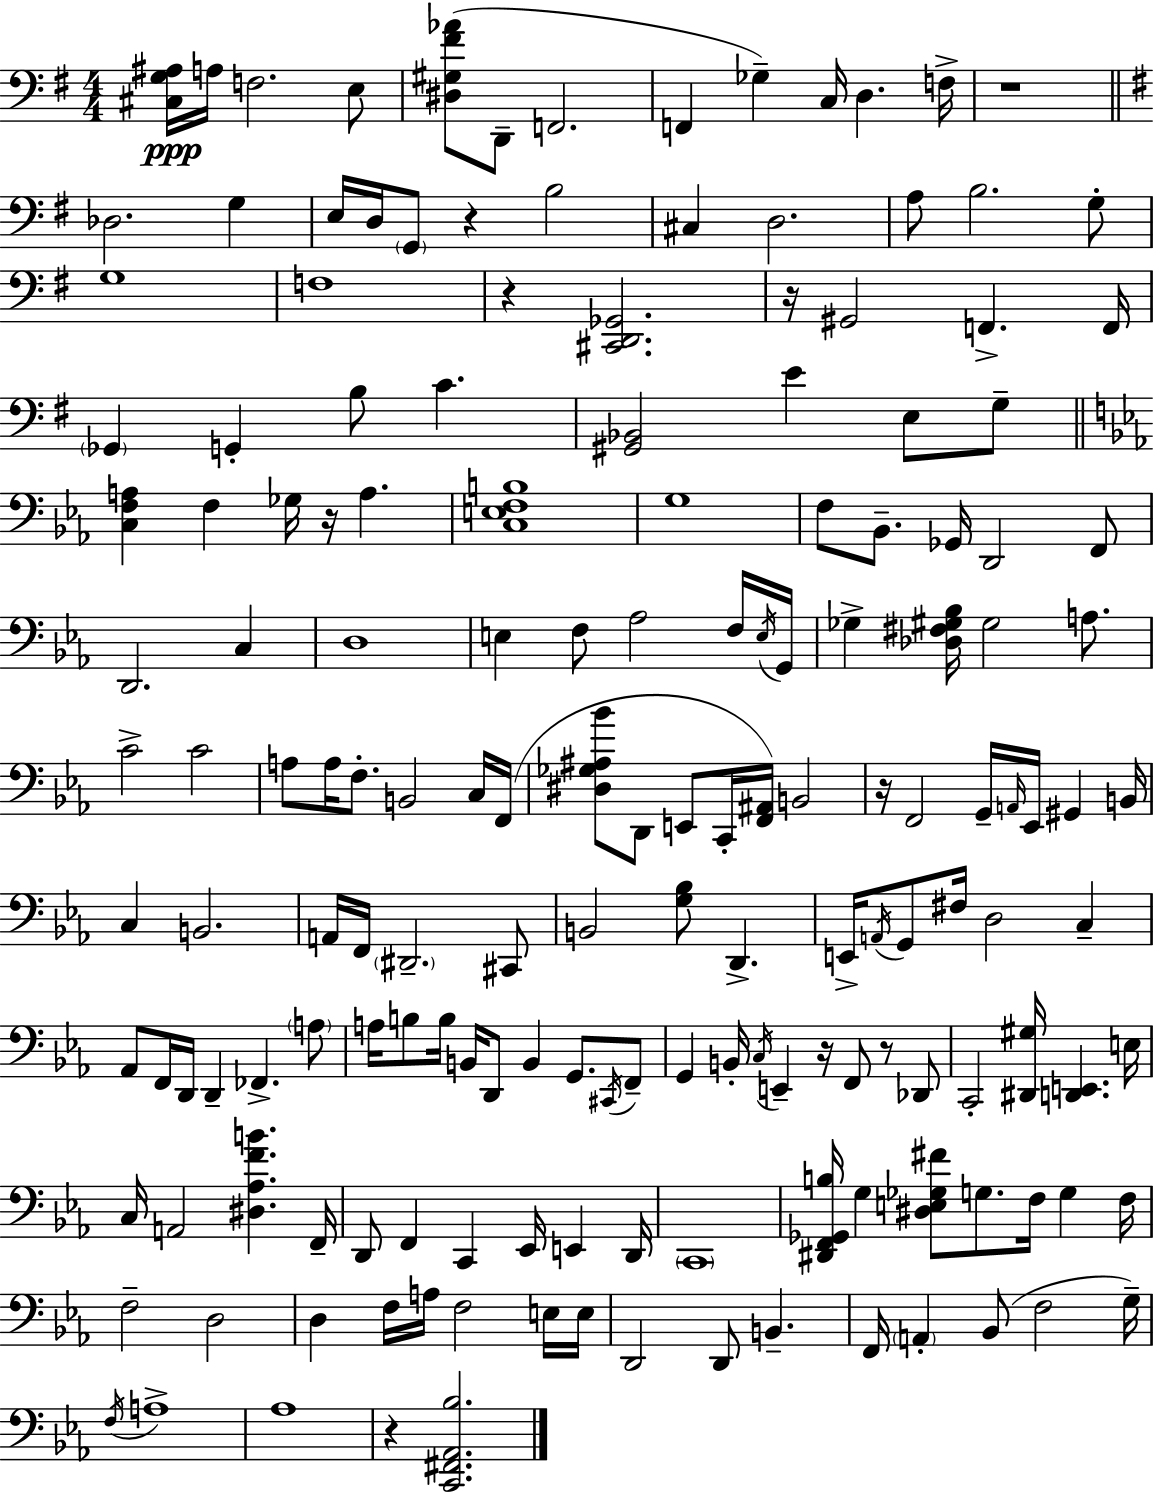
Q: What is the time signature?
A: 4/4